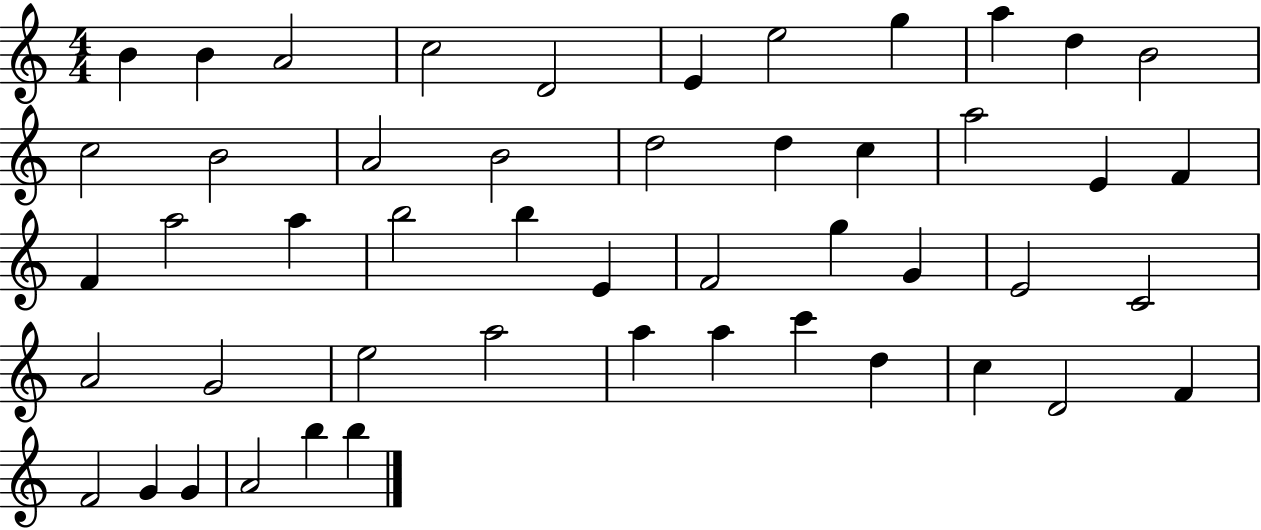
X:1
T:
M:4/4
L:1/8
K:C
B2 B2 A4 | c4 D4 | E2 e4 g2 | a2 d2 B4 |
c4 B4 | A4 B4 | d4 d2 c2 | a4 E2 F2 |
F2 a4 a2 | b4 b2 E2 | F4 g2 G2 | E4 C4 |
A4 G4 | e4 a4 | a2 a2 c'2 d2 | c2 D4 F2 |
F4 G2 G2 | A4 b2 b2 |]